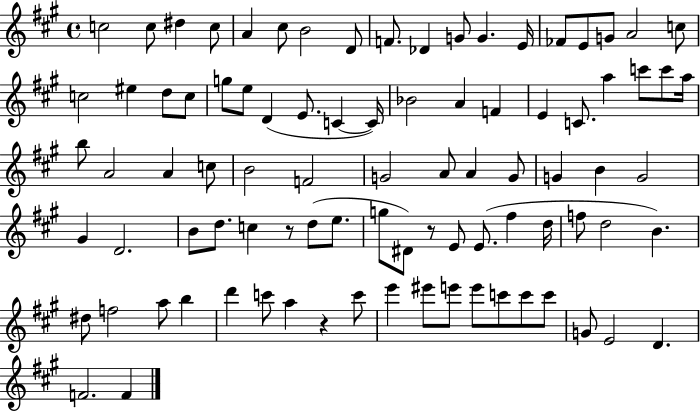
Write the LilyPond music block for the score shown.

{
  \clef treble
  \time 4/4
  \defaultTimeSignature
  \key a \major
  c''2 c''8 dis''4 c''8 | a'4 cis''8 b'2 d'8 | f'8. des'4 g'8 g'4. e'16 | fes'8 e'8 g'8 a'2 c''8 | \break c''2 eis''4 d''8 c''8 | g''8 e''8 d'4( e'8. c'4~ c'16) | bes'2 a'4 f'4 | e'4 c'8. a''4 c'''8 c'''8 a''16 | \break b''8 a'2 a'4 c''8 | b'2 f'2 | g'2 a'8 a'4 g'8 | g'4 b'4 g'2 | \break gis'4 d'2. | b'8 d''8. c''4 r8 d''8( e''8. | g''8 dis'8) r8 e'8 e'8.( fis''4 d''16 | f''8 d''2 b'4.) | \break dis''8 f''2 a''8 b''4 | d'''4 c'''8 a''4 r4 c'''8 | e'''4 eis'''8 e'''8 e'''8 c'''8 c'''8 c'''8 | g'8 e'2 d'4. | \break f'2. f'4 | \bar "|."
}